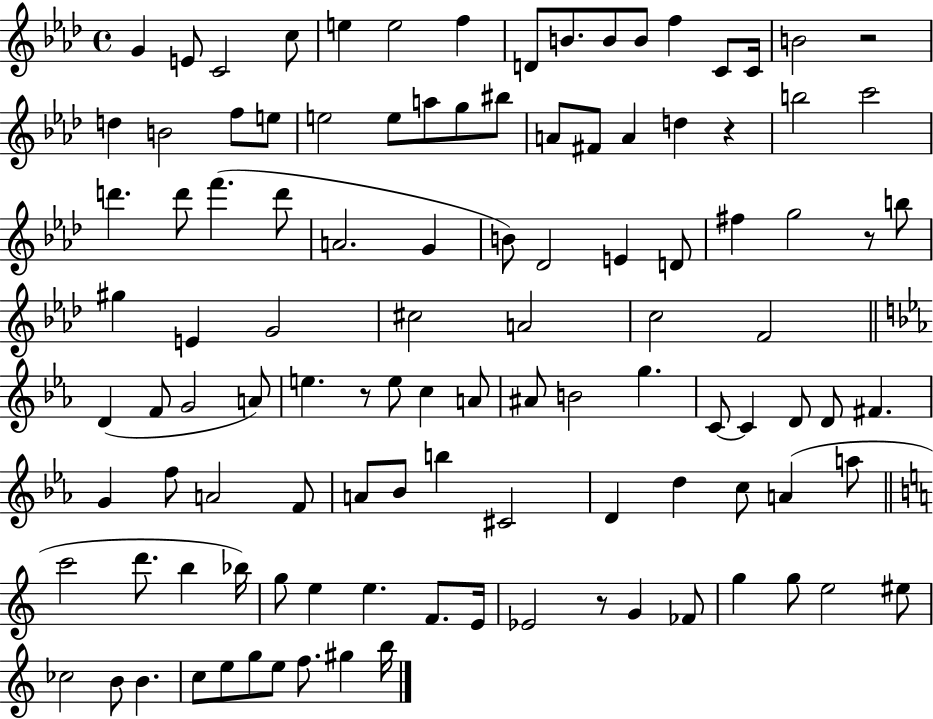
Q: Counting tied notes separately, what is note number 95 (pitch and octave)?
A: E#5